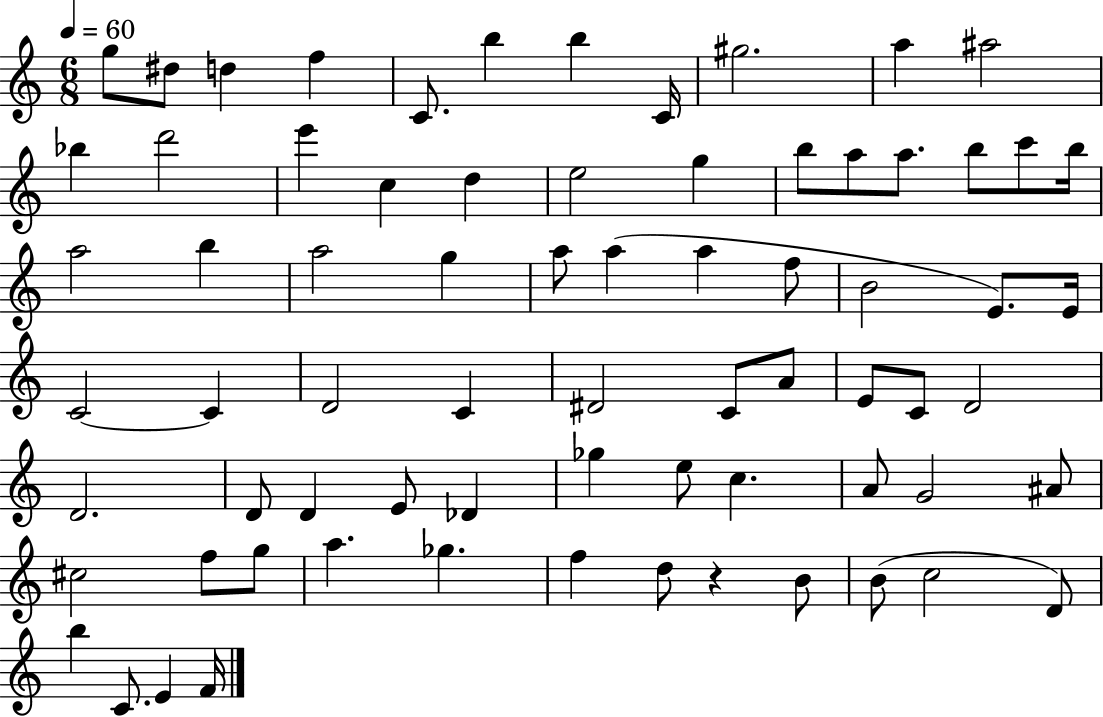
{
  \clef treble
  \numericTimeSignature
  \time 6/8
  \key c \major
  \tempo 4 = 60
  g''8 dis''8 d''4 f''4 | c'8. b''4 b''4 c'16 | gis''2. | a''4 ais''2 | \break bes''4 d'''2 | e'''4 c''4 d''4 | e''2 g''4 | b''8 a''8 a''8. b''8 c'''8 b''16 | \break a''2 b''4 | a''2 g''4 | a''8 a''4( a''4 f''8 | b'2 e'8.) e'16 | \break c'2~ c'4 | d'2 c'4 | dis'2 c'8 a'8 | e'8 c'8 d'2 | \break d'2. | d'8 d'4 e'8 des'4 | ges''4 e''8 c''4. | a'8 g'2 ais'8 | \break cis''2 f''8 g''8 | a''4. ges''4. | f''4 d''8 r4 b'8 | b'8( c''2 d'8) | \break b''4 c'8. e'4 f'16 | \bar "|."
}